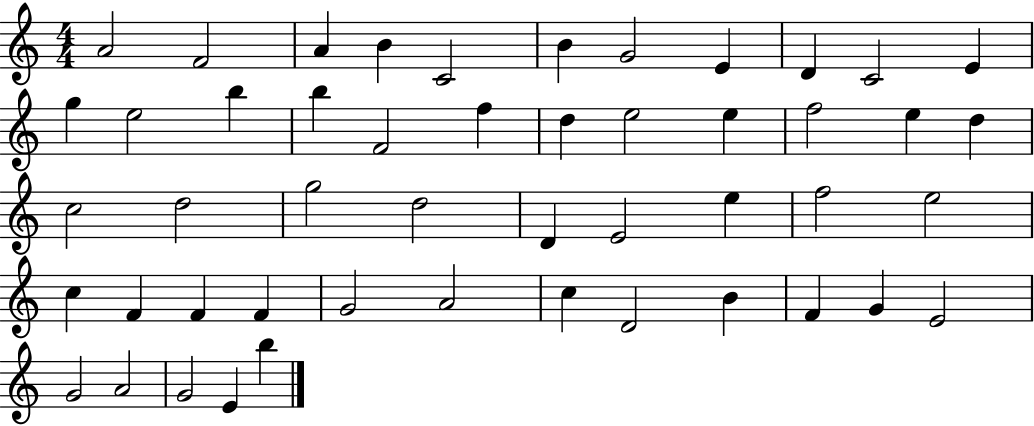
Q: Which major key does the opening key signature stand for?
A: C major